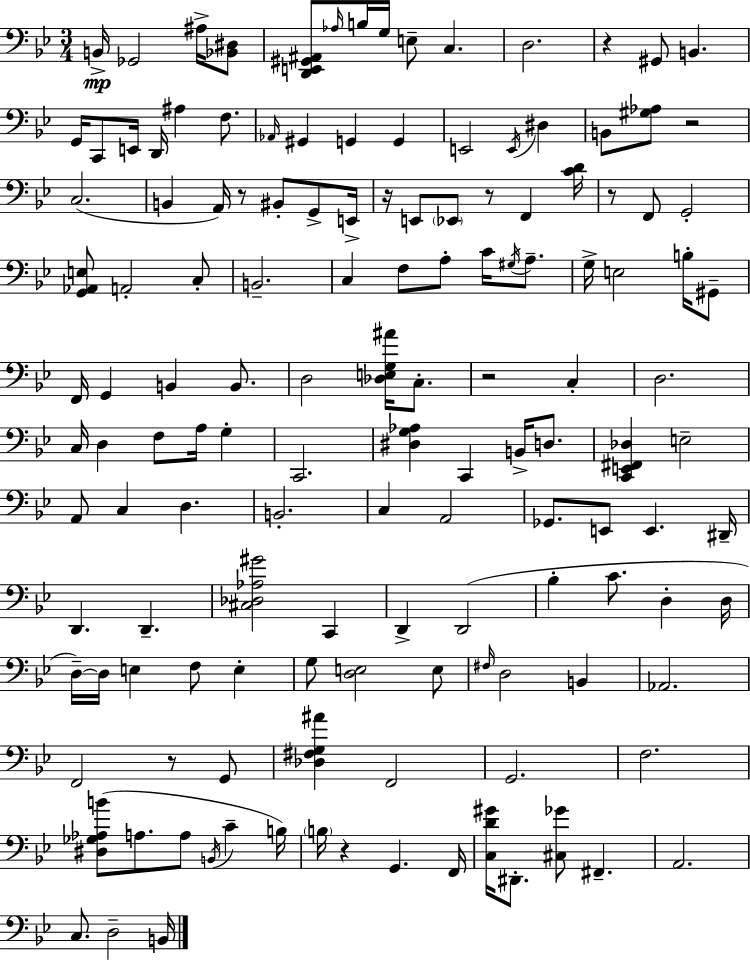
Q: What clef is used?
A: bass